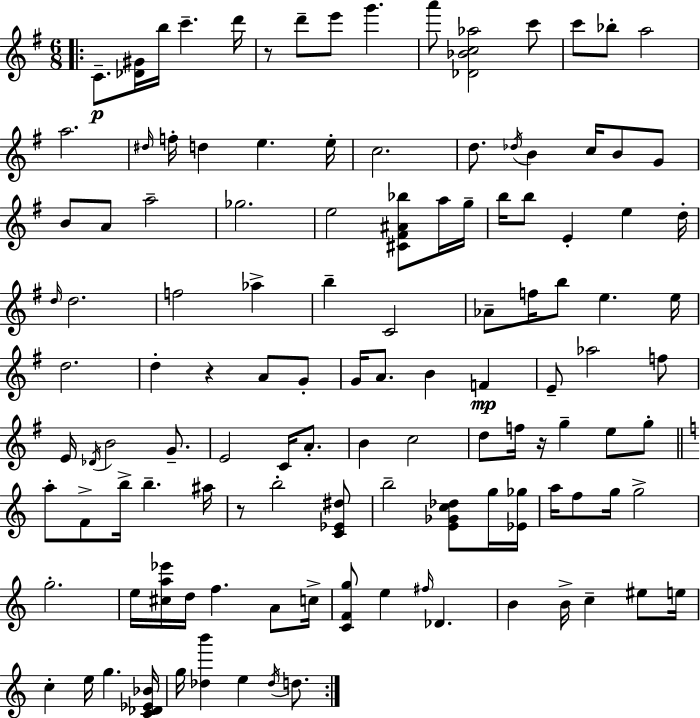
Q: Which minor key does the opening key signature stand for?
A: E minor